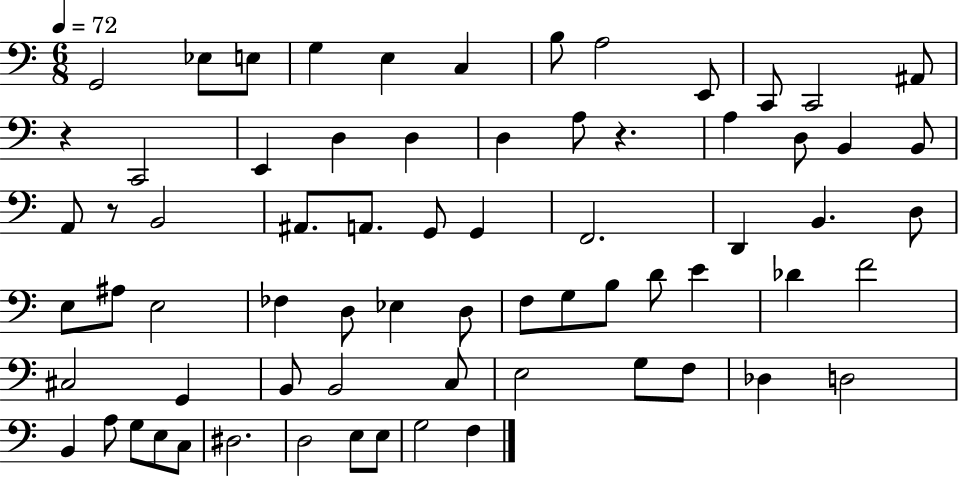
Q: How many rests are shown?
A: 3